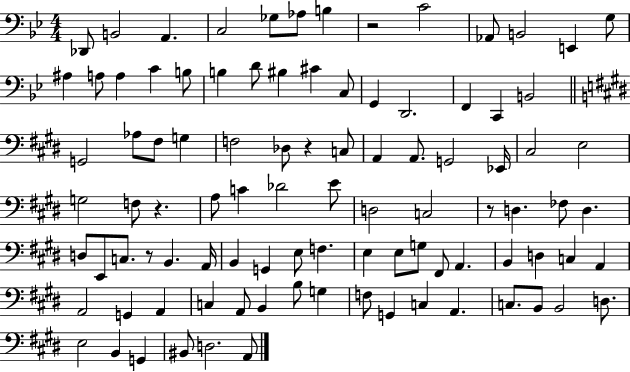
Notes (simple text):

Db2/e B2/h A2/q. C3/h Gb3/e Ab3/e B3/q R/h C4/h Ab2/e B2/h E2/q G3/e A#3/q A3/e A3/q C4/q B3/e B3/q D4/e B#3/q C#4/q C3/e G2/q D2/h. F2/q C2/q B2/h G2/h Ab3/e F#3/e G3/q F3/h Db3/e R/q C3/e A2/q A2/e. G2/h Eb2/s C#3/h E3/h G3/h F3/e R/q. A3/e C4/q Db4/h E4/e D3/h C3/h R/e D3/q. Fb3/e D3/q. D3/e E2/e C3/e. R/e B2/q. A2/s B2/q G2/q E3/e F3/q. E3/q E3/e G3/e F#2/e A2/q. B2/q D3/q C3/q A2/q A2/h G2/q A2/q C3/q A2/e B2/q B3/e G3/q F3/e G2/q C3/q A2/q. C3/e. B2/e B2/h D3/e. E3/h B2/q G2/q B#2/e D3/h. A2/e